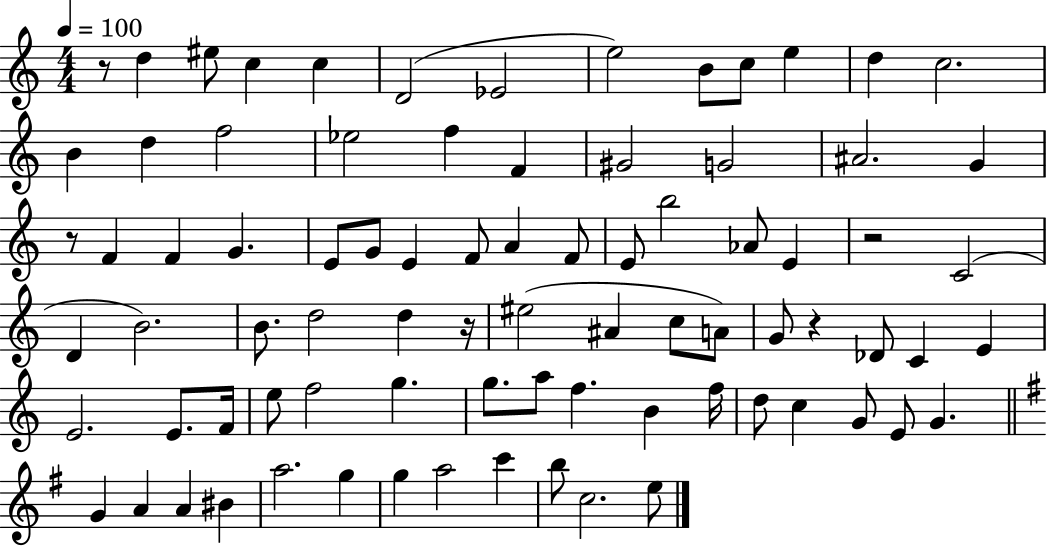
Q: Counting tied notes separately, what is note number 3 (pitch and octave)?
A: C5